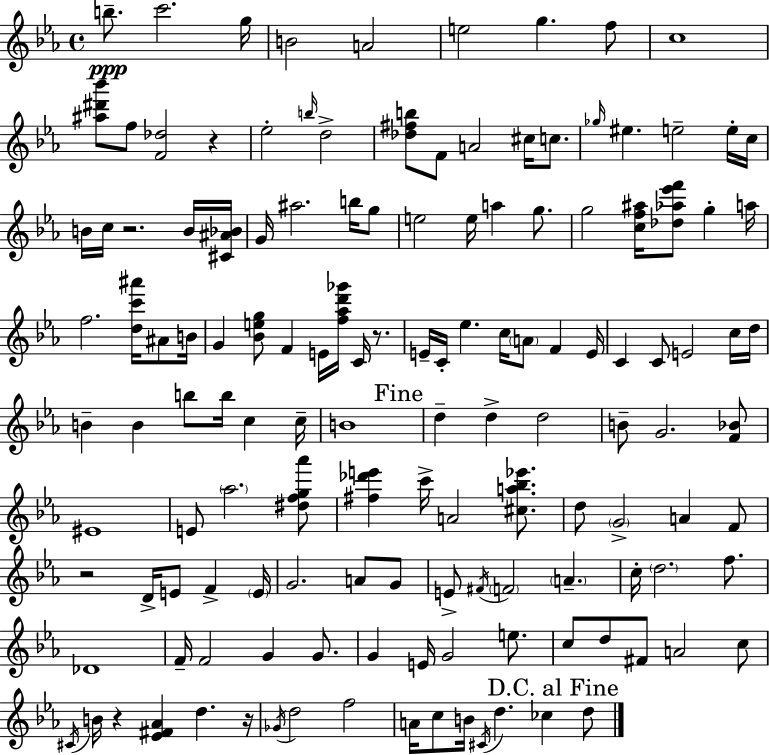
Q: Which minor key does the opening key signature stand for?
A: C minor